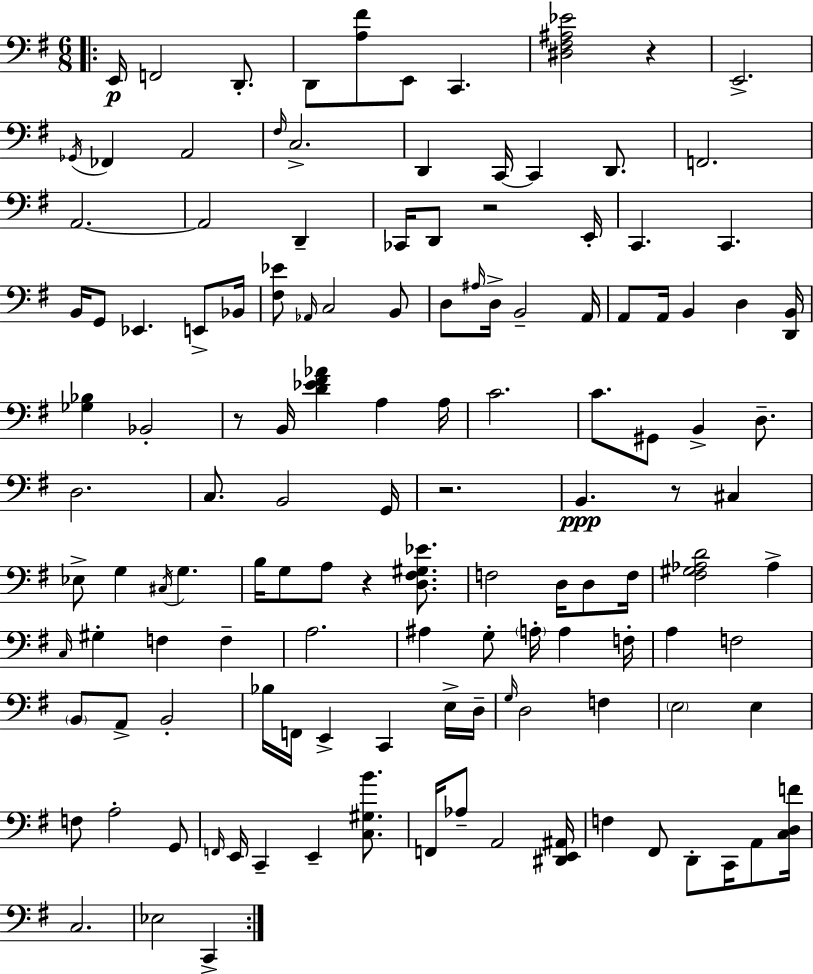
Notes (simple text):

E2/s F2/h D2/e. D2/e [A3,F#4]/e E2/e C2/q. [D#3,F#3,A#3,Eb4]/h R/q E2/h. {Gb2/s} Fb2/q A2/h {F#3/s} C3/h. D2/q C2/s C2/q D2/e. F2/h. A2/h. A2/h D2/q Cb2/s D2/e R/h E2/s C2/q. C2/q. B2/s G2/e Eb2/q. E2/e Bb2/s [F#3,Eb4]/e {Ab2/s} C3/h B2/e D3/e {A#3/s} D3/s B2/h A2/s A2/e A2/s B2/q D3/q [D2,B2]/s [Gb3,Bb3]/q Bb2/h R/e B2/s [D4,Eb4,F#4,Ab4]/q A3/q A3/s C4/h. C4/e. G#2/e B2/q D3/e. D3/h. C3/e. B2/h G2/s R/h. B2/q. R/e C#3/q Eb3/e G3/q {C#3/s} G3/q. B3/s G3/e A3/e R/q [D3,F#3,G#3,Eb4]/e. F3/h D3/s D3/e F3/s [F#3,G#3,Ab3,D4]/h Ab3/q {C3/s} G#3/q F3/q F3/q A3/h. A#3/q G3/e A3/s A3/q F3/s A3/q F3/h B2/e A2/e B2/h Bb3/s F2/s E2/q C2/q E3/s D3/s {G3/s} D3/h F3/q E3/h E3/q F3/e A3/h G2/e {F2/s} E2/s C2/q E2/q [C3,G#3,B4]/e. F2/s Ab3/e A2/h [D#2,E2,A#2]/s F3/q F#2/e D2/e C2/s A2/e [C3,D3,F4]/s C3/h. Eb3/h C2/q